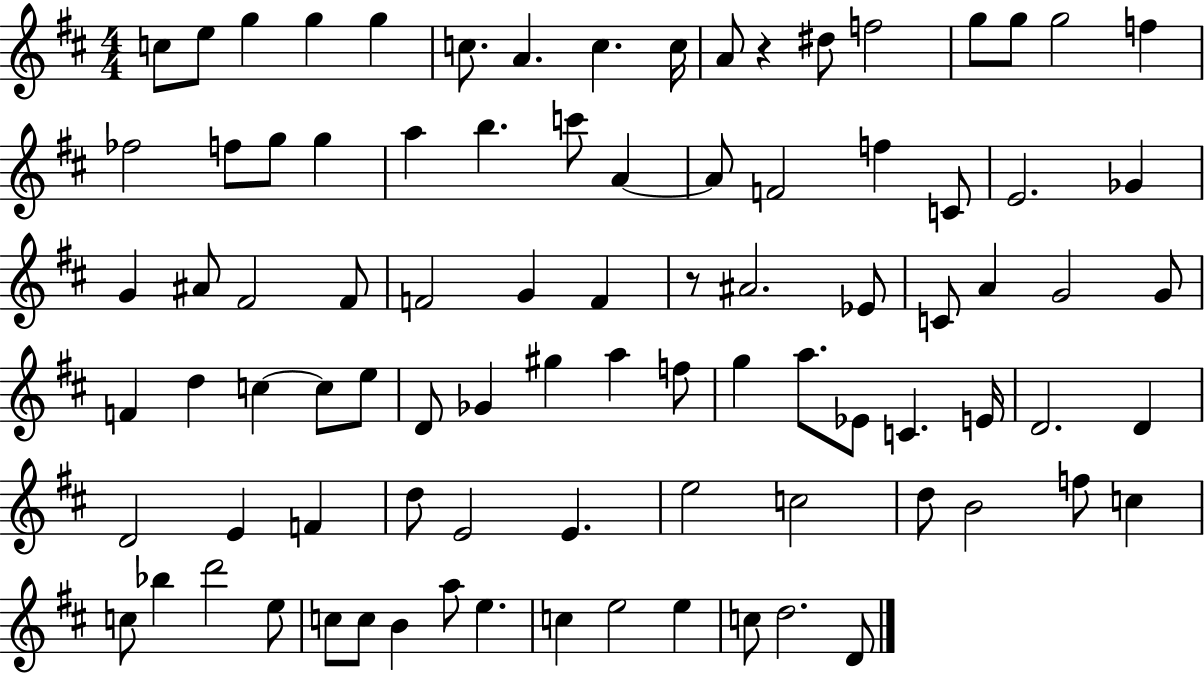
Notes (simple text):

C5/e E5/e G5/q G5/q G5/q C5/e. A4/q. C5/q. C5/s A4/e R/q D#5/e F5/h G5/e G5/e G5/h F5/q Fb5/h F5/e G5/e G5/q A5/q B5/q. C6/e A4/q A4/e F4/h F5/q C4/e E4/h. Gb4/q G4/q A#4/e F#4/h F#4/e F4/h G4/q F4/q R/e A#4/h. Eb4/e C4/e A4/q G4/h G4/e F4/q D5/q C5/q C5/e E5/e D4/e Gb4/q G#5/q A5/q F5/e G5/q A5/e. Eb4/e C4/q. E4/s D4/h. D4/q D4/h E4/q F4/q D5/e E4/h E4/q. E5/h C5/h D5/e B4/h F5/e C5/q C5/e Bb5/q D6/h E5/e C5/e C5/e B4/q A5/e E5/q. C5/q E5/h E5/q C5/e D5/h. D4/e